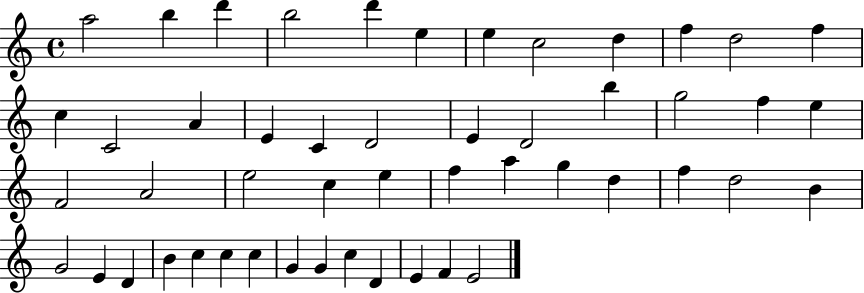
{
  \clef treble
  \time 4/4
  \defaultTimeSignature
  \key c \major
  a''2 b''4 d'''4 | b''2 d'''4 e''4 | e''4 c''2 d''4 | f''4 d''2 f''4 | \break c''4 c'2 a'4 | e'4 c'4 d'2 | e'4 d'2 b''4 | g''2 f''4 e''4 | \break f'2 a'2 | e''2 c''4 e''4 | f''4 a''4 g''4 d''4 | f''4 d''2 b'4 | \break g'2 e'4 d'4 | b'4 c''4 c''4 c''4 | g'4 g'4 c''4 d'4 | e'4 f'4 e'2 | \break \bar "|."
}